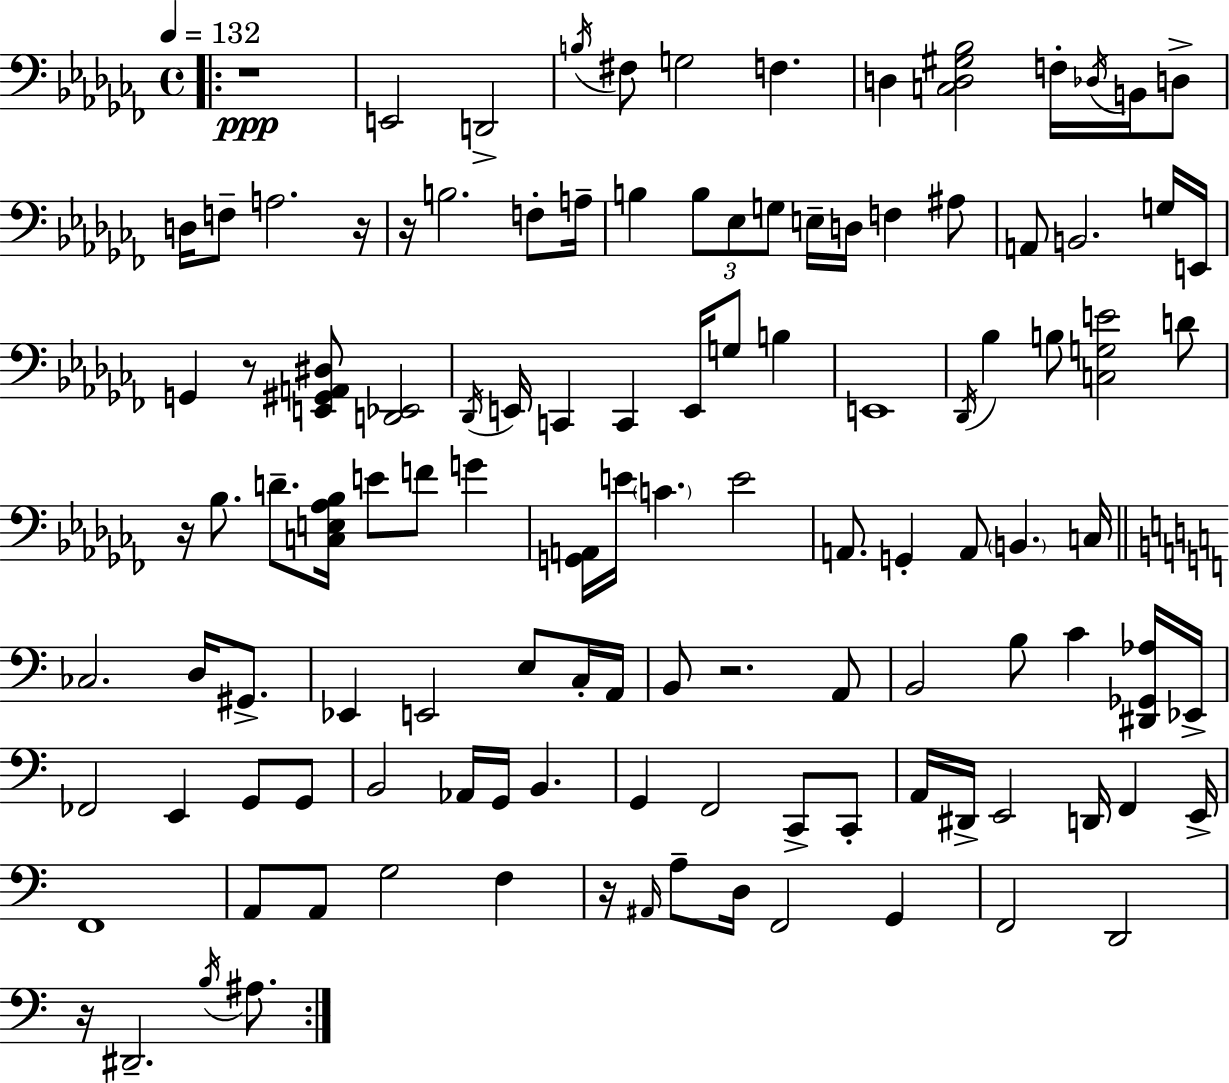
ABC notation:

X:1
T:
M:C
L:1/8
Q:1/4=132
K:Abm clef=bass
|: !ppp!z8 | =E,,4 !accent!=D,,4 | {/=B,/2} ^F, =G,4 =F,3 | =D,2 [=C,=D,^G,B,]4 .=F,/2 {/_D,/2} =B,,/2 !accent!=D, |
=D,/2 !tenuto!=F, =A,6 z/2 | z/2 =B,6 .=F, !tenuto!=A,/2 | =B,2 (3=B, E, =G, !tenuto!=E,/2 =D,/2 =F,2 ^A, | =A,, =B,,6 =G,/2 =E,,/2 |
=G,,2 z [=E,,^G,,=A,,^D,] [=D,,_E,,]4 | {/D,,/2} =E,,/2 =C,,2 =C,,2 =E,,/2 =G, =B,2 | =E,,8 | {/D,,/2} B,2 =B, [=C,=G,=E]4 =D |
z/2 B,3/2 !tenuto!=D3/2 [=C,=E,A,B,]/2 =E =F =G2 | [=G,,=A,,]/2 =E/2 =C3 =E4 | =A,,3/2 .=G,,2 =A,, =B,,3 =C,/2 ||
K:C clef=bass
_C,6 D,/2 !accent!^G,,3/2 | _E,,2 =E,,4 =E, .C,/2 A,,/2 | B,, z6 A,, | B,,4 B, C2 [^D,,_G,,_A,]/2 !accent!_E,,/2 |
_F,,4 E,,2 G,, G,, | B,,4 _A,,/2 G,,/2 B,,3 | G,,2 F,,4 !accent!C,, .C,, | A,,/2 !accent!^D,,/2 E,,4 =D,,/2 F,,2 !accent!E,,/2 |
F,,8 | A,, A,, G,4 F,2 | z/2 {^A,,/2} !tenuto!=A, D,/2 F,,4 G,,2 | F,,4 D,,4 |
z/2 !tenuto!^D,,6 {/B,/2} ^A,3/2 :|